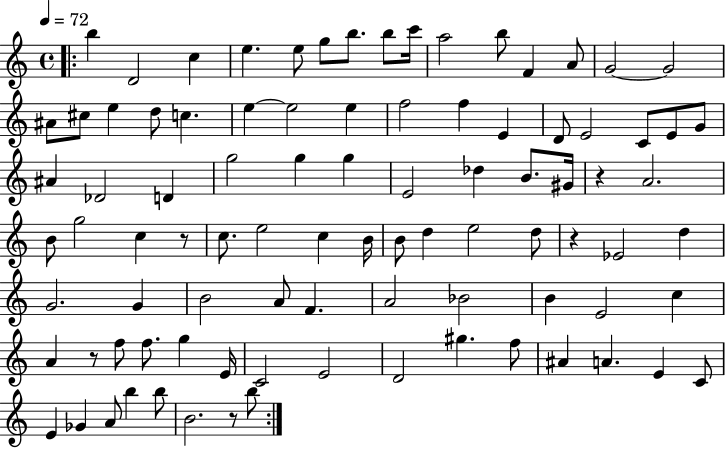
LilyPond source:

{
  \clef treble
  \time 4/4
  \defaultTimeSignature
  \key c \major
  \tempo 4 = 72
  \repeat volta 2 { \bar ".|:" b''4 d'2 c''4 | e''4. e''8 g''8 b''8. b''8 c'''16 | a''2 b''8 f'4 a'8 | g'2~ g'2 | \break ais'8 cis''8 e''4 d''8 c''4. | e''4~ e''2 e''4 | f''2 f''4 e'4 | d'8 e'2 c'8 e'8 g'8 | \break ais'4 des'2 d'4 | g''2 g''4 g''4 | e'2 des''4 b'8. gis'16 | r4 a'2. | \break b'8 g''2 c''4 r8 | c''8. e''2 c''4 b'16 | b'8 d''4 e''2 d''8 | r4 ees'2 d''4 | \break g'2. g'4 | b'2 a'8 f'4. | a'2 bes'2 | b'4 e'2 c''4 | \break a'4 r8 f''8 f''8. g''4 e'16 | c'2 e'2 | d'2 gis''4. f''8 | ais'4 a'4. e'4 c'8 | \break e'4 ges'4 a'8 b''4 b''8 | b'2. r8 b''8 | }
}